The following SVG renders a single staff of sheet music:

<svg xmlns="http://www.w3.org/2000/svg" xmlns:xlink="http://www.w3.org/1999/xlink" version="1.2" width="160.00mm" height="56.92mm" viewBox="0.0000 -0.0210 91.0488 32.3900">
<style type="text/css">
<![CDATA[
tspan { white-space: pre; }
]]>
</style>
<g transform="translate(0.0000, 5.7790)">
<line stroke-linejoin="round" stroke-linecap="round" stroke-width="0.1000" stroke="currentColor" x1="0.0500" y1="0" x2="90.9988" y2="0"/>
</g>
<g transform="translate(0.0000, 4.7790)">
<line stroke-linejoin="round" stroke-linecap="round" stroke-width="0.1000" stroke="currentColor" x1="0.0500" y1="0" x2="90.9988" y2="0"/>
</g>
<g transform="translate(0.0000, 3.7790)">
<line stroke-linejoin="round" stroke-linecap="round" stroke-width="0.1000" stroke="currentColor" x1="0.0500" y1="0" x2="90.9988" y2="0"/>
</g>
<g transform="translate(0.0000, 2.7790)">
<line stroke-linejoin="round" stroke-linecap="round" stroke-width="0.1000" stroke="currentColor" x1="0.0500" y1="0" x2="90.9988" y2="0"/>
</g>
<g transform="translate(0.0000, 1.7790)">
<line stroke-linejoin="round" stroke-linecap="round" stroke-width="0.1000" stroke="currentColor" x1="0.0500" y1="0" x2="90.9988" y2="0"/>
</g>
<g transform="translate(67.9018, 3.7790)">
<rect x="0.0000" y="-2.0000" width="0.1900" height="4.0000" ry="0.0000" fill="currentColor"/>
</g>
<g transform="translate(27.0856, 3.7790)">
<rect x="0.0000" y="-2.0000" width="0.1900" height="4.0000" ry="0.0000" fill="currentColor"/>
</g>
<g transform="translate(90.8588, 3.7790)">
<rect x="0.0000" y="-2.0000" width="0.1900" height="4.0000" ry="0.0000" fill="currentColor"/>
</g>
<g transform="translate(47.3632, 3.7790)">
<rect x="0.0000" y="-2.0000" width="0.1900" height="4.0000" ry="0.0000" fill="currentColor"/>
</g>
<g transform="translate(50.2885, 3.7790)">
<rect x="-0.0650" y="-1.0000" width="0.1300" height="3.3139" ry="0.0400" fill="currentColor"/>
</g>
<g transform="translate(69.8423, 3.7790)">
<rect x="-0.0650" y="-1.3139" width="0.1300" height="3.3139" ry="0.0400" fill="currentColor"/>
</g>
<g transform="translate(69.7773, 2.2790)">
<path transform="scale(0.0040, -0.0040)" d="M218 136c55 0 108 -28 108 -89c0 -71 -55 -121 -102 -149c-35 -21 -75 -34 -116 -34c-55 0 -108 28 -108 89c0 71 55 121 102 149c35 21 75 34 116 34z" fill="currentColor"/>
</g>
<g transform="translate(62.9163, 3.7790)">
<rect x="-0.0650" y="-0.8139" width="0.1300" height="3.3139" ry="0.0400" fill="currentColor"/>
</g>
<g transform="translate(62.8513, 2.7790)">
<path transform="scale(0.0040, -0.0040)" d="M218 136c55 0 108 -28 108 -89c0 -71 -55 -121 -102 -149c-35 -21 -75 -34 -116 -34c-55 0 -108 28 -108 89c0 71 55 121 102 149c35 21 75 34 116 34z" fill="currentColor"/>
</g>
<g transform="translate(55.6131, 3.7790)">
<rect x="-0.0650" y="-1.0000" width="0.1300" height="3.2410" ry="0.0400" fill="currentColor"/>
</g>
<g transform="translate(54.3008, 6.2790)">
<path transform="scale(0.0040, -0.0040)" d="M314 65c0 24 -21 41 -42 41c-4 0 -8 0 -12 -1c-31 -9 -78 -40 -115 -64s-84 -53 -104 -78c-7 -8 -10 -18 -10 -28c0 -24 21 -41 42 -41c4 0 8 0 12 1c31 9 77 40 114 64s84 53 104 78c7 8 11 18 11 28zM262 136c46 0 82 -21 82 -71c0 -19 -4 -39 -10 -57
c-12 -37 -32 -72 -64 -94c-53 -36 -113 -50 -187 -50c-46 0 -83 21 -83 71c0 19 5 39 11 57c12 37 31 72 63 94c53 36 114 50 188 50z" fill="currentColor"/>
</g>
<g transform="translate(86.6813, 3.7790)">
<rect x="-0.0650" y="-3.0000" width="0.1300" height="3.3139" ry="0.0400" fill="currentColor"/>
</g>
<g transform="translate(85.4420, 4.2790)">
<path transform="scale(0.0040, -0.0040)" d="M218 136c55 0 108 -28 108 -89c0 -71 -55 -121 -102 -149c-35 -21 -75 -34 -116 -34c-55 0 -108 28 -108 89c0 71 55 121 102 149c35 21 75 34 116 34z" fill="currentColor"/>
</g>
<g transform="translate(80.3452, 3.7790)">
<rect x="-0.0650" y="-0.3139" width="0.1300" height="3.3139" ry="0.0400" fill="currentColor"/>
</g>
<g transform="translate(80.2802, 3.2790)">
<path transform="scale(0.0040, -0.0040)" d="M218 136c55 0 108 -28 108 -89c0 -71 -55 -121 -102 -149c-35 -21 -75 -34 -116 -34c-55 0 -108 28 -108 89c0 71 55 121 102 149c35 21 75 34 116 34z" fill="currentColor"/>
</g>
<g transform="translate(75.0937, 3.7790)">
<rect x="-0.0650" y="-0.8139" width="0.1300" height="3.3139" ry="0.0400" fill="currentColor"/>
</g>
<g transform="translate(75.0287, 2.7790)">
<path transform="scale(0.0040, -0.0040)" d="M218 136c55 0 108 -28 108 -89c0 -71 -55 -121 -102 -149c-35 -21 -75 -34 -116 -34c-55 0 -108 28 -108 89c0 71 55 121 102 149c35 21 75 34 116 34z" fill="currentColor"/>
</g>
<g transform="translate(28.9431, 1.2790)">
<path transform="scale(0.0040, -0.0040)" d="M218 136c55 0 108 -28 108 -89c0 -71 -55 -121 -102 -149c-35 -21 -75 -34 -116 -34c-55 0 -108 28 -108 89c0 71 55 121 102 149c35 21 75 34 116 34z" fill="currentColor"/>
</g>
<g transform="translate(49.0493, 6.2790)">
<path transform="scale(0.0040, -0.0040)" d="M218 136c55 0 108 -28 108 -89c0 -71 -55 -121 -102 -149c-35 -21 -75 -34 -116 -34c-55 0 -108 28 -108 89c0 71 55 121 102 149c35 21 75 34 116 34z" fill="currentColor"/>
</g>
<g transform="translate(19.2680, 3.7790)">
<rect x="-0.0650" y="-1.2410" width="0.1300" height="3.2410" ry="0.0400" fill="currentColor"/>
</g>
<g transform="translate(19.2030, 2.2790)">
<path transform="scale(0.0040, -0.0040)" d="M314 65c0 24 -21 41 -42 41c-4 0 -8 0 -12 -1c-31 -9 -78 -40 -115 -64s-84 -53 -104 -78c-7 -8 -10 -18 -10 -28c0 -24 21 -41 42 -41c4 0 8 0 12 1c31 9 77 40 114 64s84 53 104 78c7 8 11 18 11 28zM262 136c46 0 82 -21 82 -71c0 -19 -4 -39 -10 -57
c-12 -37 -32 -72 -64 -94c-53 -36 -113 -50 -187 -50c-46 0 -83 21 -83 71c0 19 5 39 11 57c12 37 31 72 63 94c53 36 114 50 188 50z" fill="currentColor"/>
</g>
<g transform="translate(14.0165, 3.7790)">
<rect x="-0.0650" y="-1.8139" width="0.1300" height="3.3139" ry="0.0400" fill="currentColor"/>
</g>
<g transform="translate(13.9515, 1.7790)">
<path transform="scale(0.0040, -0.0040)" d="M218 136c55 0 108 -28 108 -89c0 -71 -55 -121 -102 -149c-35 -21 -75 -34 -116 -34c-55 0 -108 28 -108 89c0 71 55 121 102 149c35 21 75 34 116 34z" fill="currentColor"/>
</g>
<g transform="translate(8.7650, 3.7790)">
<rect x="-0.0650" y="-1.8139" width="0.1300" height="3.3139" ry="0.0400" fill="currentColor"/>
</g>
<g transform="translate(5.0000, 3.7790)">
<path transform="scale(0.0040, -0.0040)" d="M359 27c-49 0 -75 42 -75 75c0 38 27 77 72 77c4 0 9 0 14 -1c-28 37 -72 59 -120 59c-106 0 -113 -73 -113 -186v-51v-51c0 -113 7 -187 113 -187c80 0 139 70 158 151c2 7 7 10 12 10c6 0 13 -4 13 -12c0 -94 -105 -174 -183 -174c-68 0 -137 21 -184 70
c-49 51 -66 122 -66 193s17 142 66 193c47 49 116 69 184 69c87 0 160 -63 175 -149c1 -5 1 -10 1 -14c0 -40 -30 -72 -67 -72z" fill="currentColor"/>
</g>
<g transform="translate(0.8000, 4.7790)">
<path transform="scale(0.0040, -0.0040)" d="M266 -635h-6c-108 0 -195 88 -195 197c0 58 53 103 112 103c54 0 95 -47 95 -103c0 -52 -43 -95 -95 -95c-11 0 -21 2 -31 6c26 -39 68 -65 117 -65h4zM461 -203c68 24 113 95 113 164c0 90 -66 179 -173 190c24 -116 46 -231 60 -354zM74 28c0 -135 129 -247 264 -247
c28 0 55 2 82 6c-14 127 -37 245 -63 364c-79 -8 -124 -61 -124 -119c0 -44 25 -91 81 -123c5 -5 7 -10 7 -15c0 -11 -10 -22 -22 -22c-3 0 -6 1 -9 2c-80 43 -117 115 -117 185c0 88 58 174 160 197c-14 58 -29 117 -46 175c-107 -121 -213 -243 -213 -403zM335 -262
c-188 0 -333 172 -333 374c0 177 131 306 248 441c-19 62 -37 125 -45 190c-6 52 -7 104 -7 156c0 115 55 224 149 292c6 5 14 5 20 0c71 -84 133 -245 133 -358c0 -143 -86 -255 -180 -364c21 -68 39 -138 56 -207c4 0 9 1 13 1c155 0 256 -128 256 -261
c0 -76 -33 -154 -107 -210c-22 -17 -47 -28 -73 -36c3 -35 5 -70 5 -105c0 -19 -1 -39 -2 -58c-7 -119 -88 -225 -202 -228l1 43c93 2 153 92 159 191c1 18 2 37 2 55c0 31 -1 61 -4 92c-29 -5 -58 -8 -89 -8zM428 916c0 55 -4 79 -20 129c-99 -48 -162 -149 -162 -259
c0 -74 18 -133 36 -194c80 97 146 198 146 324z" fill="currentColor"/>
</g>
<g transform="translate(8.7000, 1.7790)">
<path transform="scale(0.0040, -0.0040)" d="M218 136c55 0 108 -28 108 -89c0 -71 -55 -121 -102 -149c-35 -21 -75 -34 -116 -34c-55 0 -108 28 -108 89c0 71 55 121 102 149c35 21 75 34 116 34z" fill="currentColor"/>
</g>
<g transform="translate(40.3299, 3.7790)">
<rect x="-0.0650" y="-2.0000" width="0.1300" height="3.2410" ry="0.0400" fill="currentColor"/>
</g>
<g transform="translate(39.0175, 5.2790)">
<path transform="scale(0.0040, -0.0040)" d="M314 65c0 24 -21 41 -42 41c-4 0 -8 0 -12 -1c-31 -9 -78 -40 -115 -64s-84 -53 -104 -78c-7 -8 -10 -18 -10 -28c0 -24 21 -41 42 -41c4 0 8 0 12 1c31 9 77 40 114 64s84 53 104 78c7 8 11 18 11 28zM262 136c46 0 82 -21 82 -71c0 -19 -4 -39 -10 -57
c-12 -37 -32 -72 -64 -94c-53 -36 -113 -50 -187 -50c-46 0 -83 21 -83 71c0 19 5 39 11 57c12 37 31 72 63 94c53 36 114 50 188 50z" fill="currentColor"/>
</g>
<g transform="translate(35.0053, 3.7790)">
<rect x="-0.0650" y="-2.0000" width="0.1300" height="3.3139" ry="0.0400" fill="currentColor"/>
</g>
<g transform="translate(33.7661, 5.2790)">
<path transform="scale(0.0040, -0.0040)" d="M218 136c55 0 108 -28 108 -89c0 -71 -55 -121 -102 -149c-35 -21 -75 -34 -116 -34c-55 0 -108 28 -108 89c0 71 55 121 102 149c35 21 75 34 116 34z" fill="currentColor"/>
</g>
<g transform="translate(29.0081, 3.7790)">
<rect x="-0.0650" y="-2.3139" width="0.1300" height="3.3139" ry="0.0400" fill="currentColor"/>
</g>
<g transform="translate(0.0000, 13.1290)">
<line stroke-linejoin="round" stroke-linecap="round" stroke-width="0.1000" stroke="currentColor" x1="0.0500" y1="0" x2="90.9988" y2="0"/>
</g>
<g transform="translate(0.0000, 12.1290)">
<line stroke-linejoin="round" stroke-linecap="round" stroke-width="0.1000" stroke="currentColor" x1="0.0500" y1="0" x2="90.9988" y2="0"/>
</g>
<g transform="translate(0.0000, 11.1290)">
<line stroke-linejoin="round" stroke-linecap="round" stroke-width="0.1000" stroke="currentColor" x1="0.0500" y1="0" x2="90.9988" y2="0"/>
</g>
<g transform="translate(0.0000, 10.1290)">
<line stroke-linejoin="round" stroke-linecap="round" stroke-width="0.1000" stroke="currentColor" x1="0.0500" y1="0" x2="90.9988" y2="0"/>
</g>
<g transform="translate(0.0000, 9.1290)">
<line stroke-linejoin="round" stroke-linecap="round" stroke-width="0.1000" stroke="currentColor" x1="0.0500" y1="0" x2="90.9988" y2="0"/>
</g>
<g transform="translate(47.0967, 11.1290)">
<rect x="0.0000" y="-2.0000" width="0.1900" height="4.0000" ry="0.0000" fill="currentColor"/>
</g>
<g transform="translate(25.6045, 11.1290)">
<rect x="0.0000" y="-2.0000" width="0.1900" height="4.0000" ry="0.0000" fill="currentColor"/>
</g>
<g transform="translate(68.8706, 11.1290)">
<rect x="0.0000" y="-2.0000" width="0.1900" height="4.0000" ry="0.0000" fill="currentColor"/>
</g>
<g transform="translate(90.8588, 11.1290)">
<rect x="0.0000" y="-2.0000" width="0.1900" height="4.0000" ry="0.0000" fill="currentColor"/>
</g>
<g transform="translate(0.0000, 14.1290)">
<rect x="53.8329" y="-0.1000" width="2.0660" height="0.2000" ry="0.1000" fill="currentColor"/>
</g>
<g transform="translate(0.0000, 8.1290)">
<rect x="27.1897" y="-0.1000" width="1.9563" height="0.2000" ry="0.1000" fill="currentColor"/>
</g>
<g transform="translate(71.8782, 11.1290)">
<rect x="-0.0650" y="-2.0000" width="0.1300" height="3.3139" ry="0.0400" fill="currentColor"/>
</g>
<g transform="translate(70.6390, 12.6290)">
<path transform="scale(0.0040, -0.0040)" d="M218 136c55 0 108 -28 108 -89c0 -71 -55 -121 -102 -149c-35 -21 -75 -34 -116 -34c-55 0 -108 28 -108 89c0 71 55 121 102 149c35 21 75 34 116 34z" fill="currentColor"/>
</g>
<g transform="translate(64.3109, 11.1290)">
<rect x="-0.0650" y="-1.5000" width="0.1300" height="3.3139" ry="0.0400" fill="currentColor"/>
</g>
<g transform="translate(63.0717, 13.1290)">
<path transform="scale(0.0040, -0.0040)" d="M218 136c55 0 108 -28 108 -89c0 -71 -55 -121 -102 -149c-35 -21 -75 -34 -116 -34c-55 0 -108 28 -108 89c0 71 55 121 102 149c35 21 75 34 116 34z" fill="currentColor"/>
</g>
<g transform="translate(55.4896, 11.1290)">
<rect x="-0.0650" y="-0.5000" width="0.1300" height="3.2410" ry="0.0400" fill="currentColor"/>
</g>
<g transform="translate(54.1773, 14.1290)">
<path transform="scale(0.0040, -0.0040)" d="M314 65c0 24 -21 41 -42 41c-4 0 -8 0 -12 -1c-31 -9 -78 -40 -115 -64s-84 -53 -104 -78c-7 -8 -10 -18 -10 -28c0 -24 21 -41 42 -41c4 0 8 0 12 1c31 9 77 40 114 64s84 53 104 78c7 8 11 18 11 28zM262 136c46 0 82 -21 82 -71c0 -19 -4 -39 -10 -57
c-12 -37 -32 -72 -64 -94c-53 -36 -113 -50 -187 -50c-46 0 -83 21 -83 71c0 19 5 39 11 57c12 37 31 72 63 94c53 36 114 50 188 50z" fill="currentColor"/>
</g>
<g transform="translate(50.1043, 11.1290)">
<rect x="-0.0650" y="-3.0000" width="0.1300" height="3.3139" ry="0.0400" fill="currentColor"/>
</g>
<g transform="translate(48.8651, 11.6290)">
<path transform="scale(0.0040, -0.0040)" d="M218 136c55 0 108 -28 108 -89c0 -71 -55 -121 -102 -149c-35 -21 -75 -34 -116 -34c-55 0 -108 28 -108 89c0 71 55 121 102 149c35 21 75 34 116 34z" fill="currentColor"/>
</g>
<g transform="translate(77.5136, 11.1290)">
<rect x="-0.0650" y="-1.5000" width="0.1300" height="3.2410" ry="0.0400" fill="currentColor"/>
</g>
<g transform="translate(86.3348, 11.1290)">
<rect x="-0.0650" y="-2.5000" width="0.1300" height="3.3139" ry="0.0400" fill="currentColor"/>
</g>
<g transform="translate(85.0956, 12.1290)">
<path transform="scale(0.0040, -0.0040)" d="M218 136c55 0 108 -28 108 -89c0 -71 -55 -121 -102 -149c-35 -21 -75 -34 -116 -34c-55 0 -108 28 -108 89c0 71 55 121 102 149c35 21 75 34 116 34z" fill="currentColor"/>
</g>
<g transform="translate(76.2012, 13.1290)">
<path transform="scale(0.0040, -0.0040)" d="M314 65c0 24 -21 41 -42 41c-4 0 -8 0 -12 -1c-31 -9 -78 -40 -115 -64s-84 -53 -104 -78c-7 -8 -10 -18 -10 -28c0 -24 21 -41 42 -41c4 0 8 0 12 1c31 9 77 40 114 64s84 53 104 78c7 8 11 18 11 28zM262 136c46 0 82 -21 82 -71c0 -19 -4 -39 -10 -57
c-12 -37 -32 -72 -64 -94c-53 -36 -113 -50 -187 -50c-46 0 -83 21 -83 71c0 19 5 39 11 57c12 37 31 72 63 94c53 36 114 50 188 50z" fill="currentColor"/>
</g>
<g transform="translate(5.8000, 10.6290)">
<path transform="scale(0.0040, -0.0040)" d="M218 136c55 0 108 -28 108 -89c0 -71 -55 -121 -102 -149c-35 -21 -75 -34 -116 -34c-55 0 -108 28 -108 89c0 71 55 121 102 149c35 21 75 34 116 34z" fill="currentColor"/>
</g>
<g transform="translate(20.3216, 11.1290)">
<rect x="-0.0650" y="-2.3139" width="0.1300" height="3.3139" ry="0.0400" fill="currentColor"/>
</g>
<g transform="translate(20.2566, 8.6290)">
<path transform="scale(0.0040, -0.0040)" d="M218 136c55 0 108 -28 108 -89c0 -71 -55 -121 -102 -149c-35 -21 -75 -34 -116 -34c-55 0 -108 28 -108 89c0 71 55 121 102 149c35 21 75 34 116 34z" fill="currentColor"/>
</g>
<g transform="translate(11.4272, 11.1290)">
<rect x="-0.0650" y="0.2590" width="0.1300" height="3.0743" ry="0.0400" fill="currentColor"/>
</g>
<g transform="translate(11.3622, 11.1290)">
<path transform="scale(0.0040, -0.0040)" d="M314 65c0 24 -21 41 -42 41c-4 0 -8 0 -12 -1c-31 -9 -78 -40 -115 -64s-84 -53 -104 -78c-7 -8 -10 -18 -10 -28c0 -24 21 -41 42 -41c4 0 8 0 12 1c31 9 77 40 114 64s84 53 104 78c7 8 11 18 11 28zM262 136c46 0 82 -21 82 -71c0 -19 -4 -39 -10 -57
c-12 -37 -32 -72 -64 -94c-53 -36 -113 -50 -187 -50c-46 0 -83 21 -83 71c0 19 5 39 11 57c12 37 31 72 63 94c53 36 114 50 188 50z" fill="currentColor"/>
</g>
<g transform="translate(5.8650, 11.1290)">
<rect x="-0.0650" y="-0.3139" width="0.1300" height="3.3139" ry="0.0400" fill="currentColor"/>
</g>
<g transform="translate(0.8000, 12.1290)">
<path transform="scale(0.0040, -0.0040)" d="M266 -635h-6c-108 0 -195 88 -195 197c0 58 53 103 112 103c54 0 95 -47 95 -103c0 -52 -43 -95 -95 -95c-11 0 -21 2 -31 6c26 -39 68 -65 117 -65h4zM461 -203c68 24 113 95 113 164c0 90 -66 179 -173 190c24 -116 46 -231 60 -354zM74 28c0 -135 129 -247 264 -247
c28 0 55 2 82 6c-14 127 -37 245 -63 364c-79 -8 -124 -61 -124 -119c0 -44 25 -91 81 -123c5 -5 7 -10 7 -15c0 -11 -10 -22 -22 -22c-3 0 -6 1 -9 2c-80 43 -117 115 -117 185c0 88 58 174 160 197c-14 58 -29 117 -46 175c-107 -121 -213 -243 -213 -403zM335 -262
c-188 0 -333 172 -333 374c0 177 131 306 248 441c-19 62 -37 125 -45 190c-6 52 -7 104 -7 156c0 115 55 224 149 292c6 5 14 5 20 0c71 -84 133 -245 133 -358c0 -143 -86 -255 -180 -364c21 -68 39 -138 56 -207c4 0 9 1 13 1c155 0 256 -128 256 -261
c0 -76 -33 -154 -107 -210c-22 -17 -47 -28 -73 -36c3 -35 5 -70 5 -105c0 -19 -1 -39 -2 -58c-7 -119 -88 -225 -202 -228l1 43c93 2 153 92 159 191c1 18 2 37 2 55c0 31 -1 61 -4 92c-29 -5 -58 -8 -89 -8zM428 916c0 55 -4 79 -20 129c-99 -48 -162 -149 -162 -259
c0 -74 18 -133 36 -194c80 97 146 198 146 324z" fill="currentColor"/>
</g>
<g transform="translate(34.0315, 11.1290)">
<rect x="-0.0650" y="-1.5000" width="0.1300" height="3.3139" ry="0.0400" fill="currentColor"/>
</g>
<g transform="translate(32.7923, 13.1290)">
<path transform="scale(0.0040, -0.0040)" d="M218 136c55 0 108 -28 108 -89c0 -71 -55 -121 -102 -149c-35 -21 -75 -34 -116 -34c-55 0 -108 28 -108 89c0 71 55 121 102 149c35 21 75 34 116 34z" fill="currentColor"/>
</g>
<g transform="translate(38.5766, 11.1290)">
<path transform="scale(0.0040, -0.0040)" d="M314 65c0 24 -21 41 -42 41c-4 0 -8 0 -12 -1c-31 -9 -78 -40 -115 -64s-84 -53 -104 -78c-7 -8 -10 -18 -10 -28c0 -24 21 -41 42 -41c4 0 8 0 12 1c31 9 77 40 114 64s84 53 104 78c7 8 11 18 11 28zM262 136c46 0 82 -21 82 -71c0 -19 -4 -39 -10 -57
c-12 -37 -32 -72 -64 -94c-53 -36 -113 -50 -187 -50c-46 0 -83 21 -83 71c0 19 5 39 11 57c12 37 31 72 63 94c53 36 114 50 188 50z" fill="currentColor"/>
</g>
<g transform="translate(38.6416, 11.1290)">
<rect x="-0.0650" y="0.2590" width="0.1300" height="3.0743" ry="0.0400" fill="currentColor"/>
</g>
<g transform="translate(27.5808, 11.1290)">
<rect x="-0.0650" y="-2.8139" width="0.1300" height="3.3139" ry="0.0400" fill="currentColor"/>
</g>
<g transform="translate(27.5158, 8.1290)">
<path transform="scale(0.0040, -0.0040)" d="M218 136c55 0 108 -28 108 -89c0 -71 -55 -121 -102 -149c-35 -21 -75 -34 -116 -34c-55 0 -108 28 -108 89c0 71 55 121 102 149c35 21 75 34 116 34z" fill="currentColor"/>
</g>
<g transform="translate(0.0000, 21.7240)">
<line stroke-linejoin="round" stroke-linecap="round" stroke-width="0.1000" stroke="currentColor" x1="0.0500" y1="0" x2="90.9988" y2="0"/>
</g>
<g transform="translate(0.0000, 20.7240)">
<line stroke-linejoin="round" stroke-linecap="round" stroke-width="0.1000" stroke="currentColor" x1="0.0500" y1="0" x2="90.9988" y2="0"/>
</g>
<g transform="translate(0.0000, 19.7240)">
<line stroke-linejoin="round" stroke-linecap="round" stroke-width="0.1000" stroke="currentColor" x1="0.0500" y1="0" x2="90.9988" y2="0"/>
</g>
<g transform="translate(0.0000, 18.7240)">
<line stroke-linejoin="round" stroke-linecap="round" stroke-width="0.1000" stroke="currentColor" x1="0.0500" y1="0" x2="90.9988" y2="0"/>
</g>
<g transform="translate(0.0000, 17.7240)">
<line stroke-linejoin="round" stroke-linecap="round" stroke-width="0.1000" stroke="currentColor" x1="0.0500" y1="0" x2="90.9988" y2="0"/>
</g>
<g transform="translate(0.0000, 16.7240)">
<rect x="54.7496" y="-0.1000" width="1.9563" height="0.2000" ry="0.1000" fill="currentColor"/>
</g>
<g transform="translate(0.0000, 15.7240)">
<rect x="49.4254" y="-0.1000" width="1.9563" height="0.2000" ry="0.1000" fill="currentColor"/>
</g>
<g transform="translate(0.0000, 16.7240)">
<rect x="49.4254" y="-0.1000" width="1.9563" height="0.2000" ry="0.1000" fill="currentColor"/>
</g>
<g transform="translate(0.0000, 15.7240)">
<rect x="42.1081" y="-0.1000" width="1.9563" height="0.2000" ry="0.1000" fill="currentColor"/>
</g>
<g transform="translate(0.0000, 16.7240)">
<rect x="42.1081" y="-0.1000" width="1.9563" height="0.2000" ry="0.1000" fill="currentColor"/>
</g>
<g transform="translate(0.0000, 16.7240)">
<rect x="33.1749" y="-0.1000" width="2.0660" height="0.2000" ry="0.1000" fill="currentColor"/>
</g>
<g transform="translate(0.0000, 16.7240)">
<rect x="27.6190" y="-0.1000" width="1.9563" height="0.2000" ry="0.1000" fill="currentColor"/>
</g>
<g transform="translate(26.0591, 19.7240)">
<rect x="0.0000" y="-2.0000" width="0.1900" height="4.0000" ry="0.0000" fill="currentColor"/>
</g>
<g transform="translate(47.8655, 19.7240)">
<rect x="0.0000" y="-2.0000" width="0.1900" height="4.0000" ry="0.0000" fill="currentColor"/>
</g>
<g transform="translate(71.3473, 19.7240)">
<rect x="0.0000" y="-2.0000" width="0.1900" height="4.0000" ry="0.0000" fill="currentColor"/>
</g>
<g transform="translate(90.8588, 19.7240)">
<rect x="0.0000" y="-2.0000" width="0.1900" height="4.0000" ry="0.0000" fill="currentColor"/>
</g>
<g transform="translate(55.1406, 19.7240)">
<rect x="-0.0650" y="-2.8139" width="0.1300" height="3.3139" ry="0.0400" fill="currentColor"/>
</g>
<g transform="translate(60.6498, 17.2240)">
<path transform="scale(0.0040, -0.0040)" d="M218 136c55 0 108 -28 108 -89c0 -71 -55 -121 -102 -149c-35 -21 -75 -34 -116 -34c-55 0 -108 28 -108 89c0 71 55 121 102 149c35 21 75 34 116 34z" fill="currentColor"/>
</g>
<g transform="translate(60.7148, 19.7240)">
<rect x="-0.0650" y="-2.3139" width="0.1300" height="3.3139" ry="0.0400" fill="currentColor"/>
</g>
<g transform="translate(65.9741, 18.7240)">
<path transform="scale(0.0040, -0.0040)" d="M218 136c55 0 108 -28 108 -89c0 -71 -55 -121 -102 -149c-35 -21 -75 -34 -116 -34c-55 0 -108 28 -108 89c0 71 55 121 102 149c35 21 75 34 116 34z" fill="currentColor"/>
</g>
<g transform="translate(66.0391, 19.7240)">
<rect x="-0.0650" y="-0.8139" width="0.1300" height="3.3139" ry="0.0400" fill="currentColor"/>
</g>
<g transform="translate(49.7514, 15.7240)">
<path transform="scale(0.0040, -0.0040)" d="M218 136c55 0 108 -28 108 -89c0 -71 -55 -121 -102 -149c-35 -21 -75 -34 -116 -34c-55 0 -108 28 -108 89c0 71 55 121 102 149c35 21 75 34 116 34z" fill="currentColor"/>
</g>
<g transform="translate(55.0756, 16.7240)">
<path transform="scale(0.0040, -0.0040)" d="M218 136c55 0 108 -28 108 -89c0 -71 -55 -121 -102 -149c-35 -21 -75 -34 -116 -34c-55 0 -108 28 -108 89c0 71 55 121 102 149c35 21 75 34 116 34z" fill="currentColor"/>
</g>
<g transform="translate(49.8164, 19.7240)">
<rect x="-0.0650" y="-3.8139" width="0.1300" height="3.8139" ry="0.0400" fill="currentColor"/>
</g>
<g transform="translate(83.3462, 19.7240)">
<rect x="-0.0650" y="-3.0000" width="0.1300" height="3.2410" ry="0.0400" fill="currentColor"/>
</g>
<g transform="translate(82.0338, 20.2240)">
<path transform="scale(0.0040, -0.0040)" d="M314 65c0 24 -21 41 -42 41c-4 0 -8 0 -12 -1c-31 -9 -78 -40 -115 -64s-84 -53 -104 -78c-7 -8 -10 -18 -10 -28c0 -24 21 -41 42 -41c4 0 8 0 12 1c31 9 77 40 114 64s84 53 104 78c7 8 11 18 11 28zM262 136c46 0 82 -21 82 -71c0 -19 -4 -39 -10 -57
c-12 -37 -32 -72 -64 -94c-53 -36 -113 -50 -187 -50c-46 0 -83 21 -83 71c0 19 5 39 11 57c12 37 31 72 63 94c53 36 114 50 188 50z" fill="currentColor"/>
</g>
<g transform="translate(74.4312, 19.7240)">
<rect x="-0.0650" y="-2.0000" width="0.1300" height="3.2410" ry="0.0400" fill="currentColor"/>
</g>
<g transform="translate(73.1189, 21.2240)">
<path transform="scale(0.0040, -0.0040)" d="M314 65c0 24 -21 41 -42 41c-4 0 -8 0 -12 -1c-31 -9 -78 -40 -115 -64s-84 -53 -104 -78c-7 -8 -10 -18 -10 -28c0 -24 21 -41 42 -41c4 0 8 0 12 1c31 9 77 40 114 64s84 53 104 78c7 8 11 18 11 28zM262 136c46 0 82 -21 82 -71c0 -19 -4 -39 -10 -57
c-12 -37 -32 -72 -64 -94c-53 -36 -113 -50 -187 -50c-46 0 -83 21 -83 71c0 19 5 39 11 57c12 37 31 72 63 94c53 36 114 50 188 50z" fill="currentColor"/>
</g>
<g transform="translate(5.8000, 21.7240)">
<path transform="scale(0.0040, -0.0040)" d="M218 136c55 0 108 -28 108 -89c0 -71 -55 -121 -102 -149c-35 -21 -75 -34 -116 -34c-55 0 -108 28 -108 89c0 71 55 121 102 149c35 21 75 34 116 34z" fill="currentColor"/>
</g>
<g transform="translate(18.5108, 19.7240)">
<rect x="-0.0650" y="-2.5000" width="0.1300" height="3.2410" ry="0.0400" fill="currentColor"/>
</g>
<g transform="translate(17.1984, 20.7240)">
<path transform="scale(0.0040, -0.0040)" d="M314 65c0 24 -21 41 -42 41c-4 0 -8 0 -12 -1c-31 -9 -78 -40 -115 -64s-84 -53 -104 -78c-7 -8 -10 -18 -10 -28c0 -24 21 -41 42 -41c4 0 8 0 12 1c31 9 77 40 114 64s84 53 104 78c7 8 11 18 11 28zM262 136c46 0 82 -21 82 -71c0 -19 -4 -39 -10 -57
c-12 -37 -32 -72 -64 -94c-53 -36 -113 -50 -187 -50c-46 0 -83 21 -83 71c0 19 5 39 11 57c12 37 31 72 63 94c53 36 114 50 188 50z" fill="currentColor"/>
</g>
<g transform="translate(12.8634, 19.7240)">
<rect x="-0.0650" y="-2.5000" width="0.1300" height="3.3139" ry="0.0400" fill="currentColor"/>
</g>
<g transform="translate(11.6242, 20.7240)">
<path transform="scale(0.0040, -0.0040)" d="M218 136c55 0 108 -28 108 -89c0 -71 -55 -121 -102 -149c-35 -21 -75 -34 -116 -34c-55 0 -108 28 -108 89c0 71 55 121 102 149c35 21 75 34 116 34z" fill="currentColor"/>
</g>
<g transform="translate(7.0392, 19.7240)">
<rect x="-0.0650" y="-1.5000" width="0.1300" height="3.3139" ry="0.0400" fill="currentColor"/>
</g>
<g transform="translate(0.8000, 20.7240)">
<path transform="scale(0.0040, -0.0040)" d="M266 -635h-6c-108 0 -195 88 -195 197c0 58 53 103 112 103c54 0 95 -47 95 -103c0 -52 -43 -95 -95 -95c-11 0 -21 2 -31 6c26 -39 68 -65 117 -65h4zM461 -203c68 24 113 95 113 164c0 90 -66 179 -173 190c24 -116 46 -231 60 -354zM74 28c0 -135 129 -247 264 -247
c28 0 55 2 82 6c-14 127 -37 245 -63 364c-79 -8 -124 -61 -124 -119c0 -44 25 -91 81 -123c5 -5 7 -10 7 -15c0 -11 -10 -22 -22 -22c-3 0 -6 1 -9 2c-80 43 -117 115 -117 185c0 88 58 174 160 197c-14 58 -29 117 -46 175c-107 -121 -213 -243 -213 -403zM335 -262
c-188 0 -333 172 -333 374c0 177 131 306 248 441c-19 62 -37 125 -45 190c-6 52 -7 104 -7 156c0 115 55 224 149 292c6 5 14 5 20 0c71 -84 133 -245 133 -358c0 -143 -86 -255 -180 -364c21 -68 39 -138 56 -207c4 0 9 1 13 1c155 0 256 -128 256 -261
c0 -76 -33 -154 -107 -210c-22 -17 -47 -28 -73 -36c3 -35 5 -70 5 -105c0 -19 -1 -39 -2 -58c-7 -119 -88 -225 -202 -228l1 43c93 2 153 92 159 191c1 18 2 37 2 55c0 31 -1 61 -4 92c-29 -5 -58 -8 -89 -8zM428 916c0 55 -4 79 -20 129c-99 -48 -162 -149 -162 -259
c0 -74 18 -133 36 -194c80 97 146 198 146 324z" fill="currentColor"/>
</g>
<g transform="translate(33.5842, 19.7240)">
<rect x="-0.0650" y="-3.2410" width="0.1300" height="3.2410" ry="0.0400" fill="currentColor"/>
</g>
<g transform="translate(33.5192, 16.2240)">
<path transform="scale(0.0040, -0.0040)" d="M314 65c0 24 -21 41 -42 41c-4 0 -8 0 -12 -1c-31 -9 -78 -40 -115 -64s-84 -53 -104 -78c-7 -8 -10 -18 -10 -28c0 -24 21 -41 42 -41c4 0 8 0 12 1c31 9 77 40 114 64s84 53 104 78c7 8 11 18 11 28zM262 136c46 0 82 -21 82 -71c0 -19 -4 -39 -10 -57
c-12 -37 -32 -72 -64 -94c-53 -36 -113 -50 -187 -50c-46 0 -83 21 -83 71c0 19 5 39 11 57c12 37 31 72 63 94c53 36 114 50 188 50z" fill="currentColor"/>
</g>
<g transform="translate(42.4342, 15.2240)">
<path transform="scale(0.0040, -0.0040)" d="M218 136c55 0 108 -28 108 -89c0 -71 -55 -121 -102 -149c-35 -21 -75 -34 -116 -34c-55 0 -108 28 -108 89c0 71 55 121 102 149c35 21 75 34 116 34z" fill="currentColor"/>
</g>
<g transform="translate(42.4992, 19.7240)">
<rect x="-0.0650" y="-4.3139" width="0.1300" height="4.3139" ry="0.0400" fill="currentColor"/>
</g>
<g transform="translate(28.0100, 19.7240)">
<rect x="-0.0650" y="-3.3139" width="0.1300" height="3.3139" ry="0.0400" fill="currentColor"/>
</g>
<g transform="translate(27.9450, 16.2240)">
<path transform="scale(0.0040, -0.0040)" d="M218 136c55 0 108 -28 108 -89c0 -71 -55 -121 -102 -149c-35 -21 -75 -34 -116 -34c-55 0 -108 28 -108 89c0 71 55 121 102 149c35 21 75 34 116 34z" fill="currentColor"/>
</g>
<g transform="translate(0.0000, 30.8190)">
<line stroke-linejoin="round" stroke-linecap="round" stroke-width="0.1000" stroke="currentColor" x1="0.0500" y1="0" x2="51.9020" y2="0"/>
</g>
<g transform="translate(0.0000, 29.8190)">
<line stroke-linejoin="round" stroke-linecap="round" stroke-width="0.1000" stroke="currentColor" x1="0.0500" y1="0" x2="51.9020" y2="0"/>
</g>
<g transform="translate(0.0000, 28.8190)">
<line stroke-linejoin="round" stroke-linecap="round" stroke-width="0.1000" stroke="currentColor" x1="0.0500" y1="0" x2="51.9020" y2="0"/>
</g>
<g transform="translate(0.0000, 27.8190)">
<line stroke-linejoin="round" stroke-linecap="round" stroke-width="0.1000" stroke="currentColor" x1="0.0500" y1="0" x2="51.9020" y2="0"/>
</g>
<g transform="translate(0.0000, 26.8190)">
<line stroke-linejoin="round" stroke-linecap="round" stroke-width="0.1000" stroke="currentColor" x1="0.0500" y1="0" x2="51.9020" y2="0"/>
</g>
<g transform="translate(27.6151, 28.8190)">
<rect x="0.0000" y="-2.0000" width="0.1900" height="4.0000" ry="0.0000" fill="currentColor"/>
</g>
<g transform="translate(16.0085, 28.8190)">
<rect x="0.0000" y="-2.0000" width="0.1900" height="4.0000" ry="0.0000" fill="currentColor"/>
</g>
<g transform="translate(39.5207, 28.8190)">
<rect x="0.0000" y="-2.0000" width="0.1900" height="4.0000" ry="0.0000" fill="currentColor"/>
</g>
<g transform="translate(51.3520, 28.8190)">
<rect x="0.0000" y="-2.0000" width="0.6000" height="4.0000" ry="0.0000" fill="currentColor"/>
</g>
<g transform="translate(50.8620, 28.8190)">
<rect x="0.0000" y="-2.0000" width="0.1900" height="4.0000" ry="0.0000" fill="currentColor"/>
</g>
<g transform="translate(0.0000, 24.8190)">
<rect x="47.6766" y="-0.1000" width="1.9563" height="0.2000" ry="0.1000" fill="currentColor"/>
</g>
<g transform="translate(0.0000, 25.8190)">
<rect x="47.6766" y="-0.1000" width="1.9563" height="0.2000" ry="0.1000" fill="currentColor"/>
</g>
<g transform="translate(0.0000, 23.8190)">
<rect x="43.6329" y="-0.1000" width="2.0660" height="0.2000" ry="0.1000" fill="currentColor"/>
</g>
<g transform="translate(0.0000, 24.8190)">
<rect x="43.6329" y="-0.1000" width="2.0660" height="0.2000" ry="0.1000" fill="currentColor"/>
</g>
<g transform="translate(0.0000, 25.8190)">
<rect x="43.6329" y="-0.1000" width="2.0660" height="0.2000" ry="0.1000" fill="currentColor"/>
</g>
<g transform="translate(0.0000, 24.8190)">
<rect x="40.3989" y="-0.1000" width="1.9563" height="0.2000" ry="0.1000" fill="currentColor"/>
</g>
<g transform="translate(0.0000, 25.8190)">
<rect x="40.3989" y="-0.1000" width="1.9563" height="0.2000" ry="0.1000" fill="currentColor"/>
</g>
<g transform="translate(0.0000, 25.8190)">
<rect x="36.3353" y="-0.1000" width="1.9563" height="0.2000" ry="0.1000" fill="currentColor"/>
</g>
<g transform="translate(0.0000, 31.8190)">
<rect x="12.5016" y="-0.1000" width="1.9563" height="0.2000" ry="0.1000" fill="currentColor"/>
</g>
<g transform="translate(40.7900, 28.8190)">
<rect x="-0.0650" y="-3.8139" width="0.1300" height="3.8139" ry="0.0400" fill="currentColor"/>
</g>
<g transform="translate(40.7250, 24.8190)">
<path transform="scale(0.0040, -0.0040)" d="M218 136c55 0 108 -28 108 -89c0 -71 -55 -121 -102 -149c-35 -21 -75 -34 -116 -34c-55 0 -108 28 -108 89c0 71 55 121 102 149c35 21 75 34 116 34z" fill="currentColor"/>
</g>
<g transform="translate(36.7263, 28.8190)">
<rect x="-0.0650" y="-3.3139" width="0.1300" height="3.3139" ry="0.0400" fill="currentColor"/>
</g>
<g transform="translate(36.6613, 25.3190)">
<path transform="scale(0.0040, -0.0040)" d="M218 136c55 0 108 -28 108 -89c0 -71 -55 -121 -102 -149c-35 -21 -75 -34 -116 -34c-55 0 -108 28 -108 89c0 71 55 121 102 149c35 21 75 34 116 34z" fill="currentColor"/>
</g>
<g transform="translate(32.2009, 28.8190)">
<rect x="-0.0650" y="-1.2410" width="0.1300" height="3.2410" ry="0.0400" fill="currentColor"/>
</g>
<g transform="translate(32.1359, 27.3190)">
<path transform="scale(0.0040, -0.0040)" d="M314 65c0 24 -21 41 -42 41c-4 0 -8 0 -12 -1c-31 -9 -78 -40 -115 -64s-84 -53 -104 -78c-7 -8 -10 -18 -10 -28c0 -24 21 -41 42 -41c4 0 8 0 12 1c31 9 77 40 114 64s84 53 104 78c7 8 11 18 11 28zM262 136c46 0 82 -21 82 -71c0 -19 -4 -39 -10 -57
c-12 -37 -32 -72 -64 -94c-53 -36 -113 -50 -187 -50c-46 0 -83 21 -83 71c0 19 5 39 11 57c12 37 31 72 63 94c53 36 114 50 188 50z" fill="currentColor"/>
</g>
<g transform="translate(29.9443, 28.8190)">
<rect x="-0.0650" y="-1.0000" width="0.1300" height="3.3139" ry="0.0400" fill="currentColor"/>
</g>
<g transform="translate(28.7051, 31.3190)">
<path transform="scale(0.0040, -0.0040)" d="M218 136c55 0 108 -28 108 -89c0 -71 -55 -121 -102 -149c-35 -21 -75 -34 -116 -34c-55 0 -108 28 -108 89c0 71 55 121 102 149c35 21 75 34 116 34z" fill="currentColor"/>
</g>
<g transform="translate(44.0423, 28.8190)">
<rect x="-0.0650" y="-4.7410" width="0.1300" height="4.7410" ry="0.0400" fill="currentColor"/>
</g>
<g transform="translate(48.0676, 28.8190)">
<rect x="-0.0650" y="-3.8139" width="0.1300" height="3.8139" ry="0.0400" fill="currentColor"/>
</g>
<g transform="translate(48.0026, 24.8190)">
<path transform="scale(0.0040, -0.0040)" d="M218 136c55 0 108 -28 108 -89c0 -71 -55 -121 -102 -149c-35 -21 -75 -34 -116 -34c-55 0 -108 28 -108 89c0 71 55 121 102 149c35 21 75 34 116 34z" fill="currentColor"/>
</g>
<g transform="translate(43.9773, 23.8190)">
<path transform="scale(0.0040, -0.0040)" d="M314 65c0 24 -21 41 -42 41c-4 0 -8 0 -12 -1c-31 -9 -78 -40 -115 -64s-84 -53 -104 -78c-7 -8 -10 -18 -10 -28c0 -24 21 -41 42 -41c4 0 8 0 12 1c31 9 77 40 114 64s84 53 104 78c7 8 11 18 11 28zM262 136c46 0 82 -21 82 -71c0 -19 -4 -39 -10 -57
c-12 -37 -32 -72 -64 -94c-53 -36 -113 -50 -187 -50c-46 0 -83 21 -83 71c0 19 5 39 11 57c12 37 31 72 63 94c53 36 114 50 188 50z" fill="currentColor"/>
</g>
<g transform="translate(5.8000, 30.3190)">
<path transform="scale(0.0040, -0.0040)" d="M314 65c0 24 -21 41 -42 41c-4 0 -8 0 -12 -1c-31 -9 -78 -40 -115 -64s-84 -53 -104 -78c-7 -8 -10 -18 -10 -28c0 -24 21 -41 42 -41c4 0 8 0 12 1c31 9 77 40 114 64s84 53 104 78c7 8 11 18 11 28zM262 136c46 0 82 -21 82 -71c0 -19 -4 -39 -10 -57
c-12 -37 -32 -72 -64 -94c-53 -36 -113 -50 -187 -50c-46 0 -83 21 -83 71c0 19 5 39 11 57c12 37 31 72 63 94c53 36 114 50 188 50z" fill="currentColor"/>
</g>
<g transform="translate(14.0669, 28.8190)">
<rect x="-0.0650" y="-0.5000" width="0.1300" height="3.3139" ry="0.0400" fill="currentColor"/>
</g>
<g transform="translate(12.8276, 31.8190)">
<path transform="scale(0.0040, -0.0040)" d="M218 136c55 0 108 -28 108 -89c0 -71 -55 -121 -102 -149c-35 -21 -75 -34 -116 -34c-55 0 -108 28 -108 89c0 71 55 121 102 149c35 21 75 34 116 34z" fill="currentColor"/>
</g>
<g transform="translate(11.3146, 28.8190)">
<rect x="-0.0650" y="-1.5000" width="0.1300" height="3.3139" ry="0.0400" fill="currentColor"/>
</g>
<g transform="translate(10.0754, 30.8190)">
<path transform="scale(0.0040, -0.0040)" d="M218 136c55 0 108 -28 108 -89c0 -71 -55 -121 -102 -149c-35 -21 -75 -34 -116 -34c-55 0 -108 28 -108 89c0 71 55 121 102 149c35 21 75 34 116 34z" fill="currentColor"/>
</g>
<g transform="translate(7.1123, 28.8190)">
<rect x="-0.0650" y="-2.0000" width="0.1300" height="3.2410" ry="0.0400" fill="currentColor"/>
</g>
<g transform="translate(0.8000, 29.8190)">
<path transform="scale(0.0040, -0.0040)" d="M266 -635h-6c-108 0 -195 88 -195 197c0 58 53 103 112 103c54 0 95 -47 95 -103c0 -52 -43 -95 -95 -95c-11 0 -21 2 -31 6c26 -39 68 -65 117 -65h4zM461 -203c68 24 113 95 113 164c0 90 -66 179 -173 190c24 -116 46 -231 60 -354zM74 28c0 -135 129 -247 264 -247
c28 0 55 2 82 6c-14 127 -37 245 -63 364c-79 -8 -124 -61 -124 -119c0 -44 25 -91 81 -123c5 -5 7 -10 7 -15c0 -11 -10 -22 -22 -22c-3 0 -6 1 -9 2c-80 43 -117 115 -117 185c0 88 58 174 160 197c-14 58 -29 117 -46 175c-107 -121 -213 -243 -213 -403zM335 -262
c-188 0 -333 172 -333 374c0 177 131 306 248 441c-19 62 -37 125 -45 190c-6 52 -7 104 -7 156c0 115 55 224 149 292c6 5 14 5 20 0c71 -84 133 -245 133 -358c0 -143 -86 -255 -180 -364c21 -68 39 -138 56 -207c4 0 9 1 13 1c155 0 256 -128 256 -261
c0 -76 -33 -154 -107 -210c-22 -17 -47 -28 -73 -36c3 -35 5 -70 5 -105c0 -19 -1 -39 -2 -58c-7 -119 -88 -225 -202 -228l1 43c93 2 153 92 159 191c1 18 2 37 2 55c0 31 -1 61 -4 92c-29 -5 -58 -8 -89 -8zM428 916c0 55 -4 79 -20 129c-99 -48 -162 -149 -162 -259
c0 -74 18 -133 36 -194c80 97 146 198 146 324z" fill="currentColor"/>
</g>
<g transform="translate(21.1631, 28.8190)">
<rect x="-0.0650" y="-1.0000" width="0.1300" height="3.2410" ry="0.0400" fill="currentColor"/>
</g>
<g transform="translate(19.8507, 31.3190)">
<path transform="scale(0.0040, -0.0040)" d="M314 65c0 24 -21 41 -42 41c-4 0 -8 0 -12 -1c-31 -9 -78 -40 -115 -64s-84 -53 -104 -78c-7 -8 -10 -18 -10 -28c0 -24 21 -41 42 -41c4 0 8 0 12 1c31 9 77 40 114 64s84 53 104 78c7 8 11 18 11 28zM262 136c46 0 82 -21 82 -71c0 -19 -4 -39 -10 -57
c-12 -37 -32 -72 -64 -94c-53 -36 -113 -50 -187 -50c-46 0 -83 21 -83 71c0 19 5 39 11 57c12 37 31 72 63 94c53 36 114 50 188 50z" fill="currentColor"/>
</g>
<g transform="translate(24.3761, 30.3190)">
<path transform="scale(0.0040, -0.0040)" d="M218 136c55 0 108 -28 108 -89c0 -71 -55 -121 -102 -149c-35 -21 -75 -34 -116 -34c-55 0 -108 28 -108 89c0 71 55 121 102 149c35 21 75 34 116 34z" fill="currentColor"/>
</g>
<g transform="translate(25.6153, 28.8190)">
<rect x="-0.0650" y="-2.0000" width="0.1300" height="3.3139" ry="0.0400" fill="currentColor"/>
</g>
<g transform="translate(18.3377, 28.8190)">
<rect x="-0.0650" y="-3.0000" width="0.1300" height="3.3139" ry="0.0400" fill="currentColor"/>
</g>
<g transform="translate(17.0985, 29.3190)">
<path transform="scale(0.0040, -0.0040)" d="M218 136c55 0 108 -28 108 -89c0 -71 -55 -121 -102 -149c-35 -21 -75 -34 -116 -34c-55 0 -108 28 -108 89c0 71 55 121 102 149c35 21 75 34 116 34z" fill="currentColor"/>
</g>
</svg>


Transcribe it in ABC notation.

X:1
T:
M:C
L:1/8
K:C
f2 f2 e4 | g2 F2 F4 | D2 D4 d2 | e2 d2 c2 A2 |
c2 B4 g2 | a2 E2 B4 | A2 C4 E2 | F2 E4 G2 |
E2 G2 G4 | b2 b4 d'2 | c'2 a2 g2 d2 | F4 A4 |
F4 E2 C2 | A2 D4 F2 | D2 e4 b2 | c'2 e'4 c'2 |]